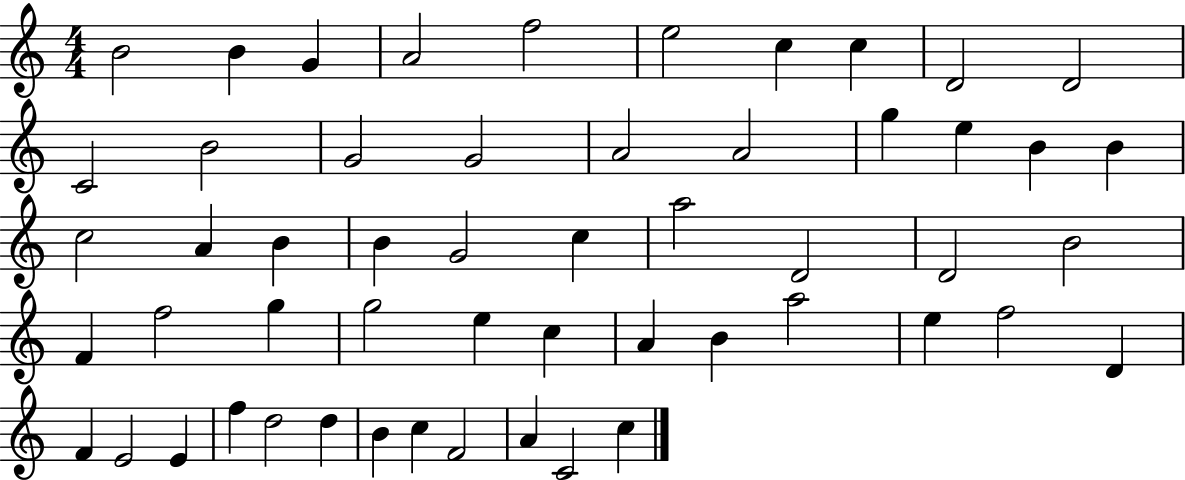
B4/h B4/q G4/q A4/h F5/h E5/h C5/q C5/q D4/h D4/h C4/h B4/h G4/h G4/h A4/h A4/h G5/q E5/q B4/q B4/q C5/h A4/q B4/q B4/q G4/h C5/q A5/h D4/h D4/h B4/h F4/q F5/h G5/q G5/h E5/q C5/q A4/q B4/q A5/h E5/q F5/h D4/q F4/q E4/h E4/q F5/q D5/h D5/q B4/q C5/q F4/h A4/q C4/h C5/q